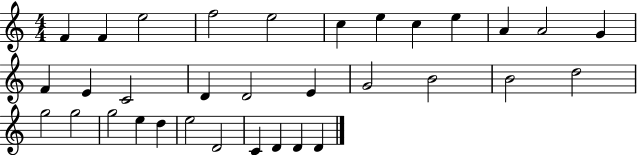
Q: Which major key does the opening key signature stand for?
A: C major